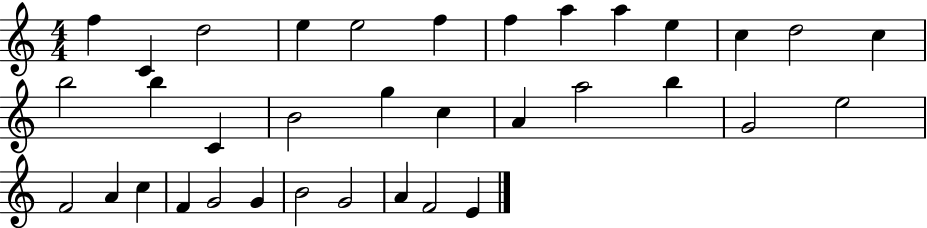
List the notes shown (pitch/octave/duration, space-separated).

F5/q C4/q D5/h E5/q E5/h F5/q F5/q A5/q A5/q E5/q C5/q D5/h C5/q B5/h B5/q C4/q B4/h G5/q C5/q A4/q A5/h B5/q G4/h E5/h F4/h A4/q C5/q F4/q G4/h G4/q B4/h G4/h A4/q F4/h E4/q